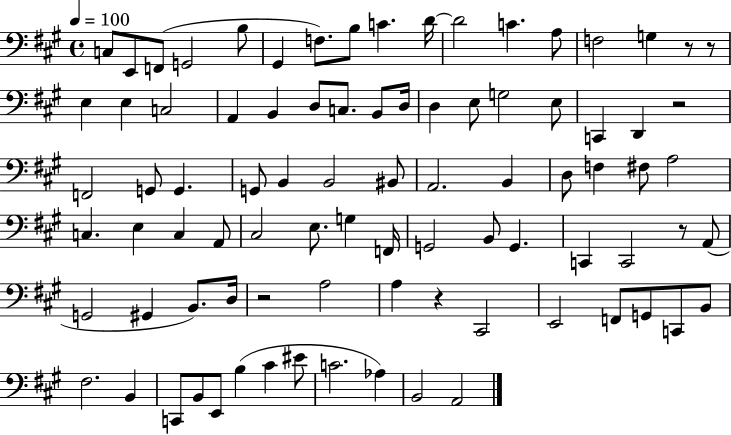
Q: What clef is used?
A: bass